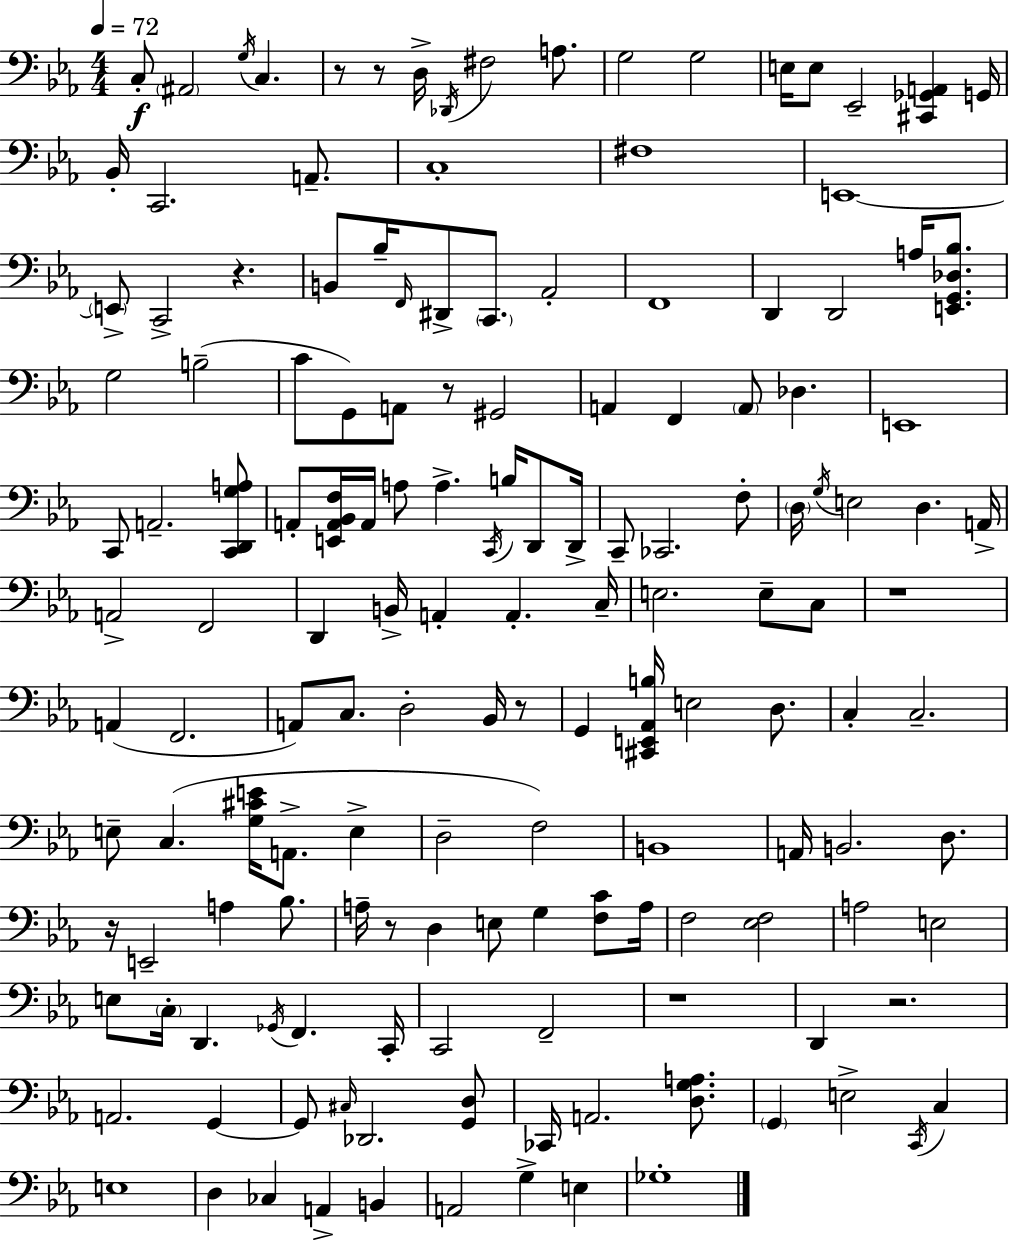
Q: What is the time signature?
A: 4/4